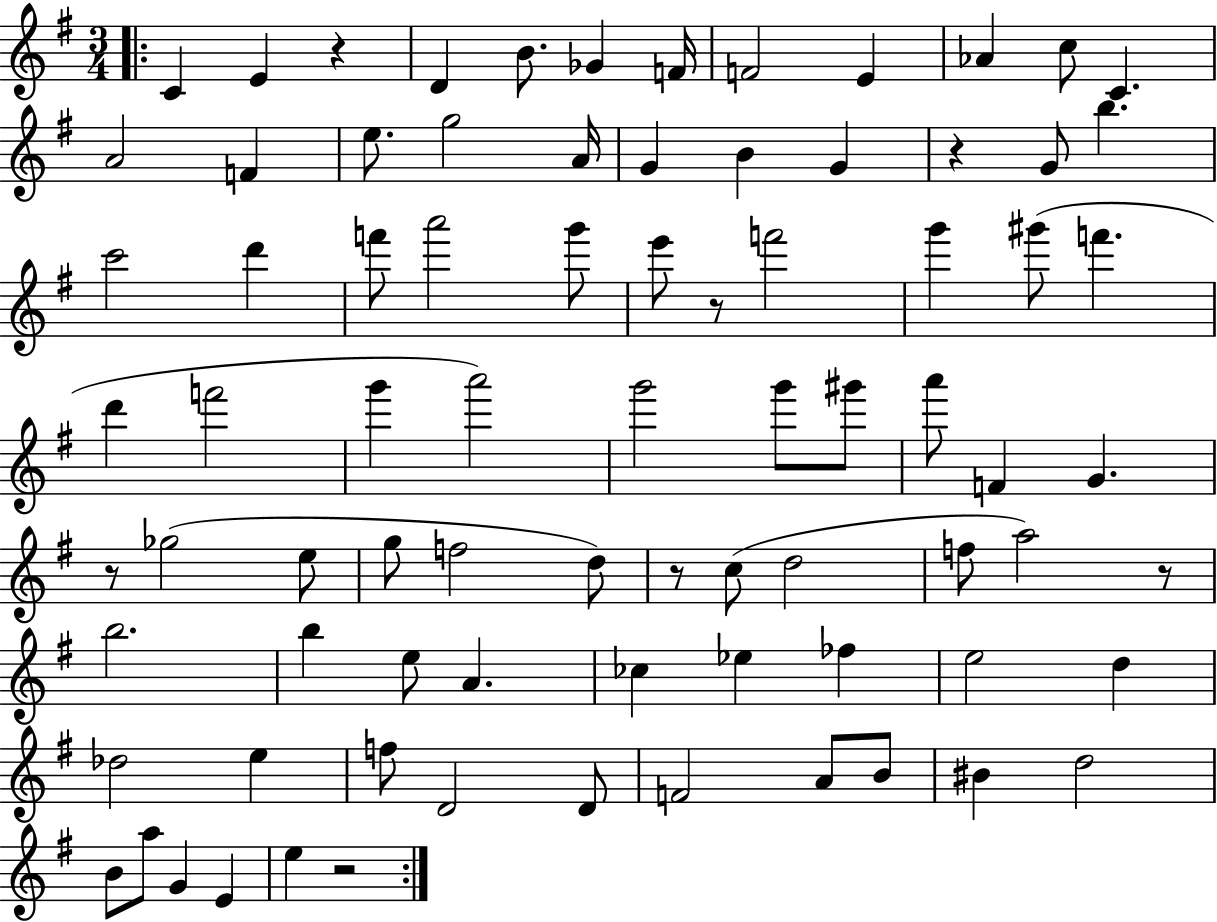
{
  \clef treble
  \numericTimeSignature
  \time 3/4
  \key g \major
  \repeat volta 2 { \bar ".|:" c'4 e'4 r4 | d'4 b'8. ges'4 f'16 | f'2 e'4 | aes'4 c''8 c'4. | \break a'2 f'4 | e''8. g''2 a'16 | g'4 b'4 g'4 | r4 g'8 b''4. | \break c'''2 d'''4 | f'''8 a'''2 g'''8 | e'''8 r8 f'''2 | g'''4 gis'''8( f'''4. | \break d'''4 f'''2 | g'''4 a'''2) | g'''2 g'''8 gis'''8 | a'''8 f'4 g'4. | \break r8 ges''2( e''8 | g''8 f''2 d''8) | r8 c''8( d''2 | f''8 a''2) r8 | \break b''2. | b''4 e''8 a'4. | ces''4 ees''4 fes''4 | e''2 d''4 | \break des''2 e''4 | f''8 d'2 d'8 | f'2 a'8 b'8 | bis'4 d''2 | \break b'8 a''8 g'4 e'4 | e''4 r2 | }
}